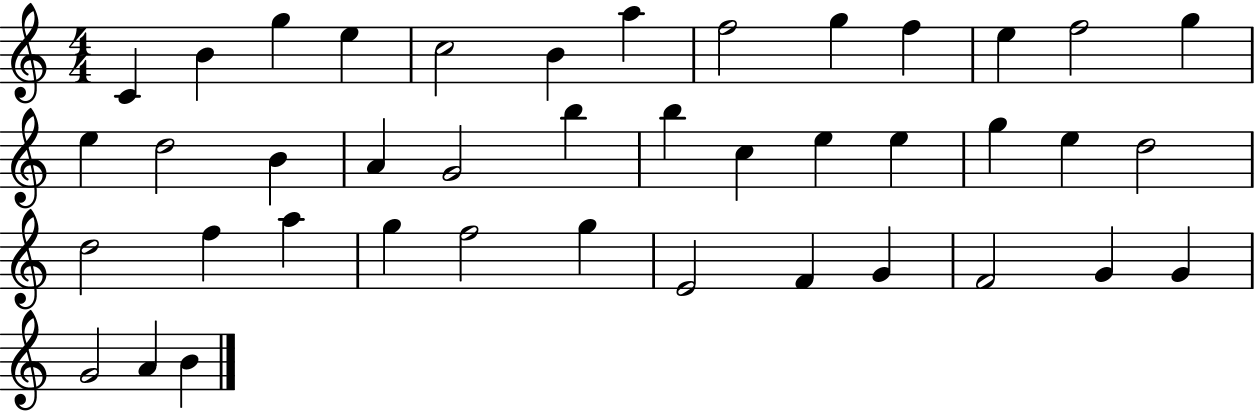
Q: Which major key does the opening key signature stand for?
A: C major